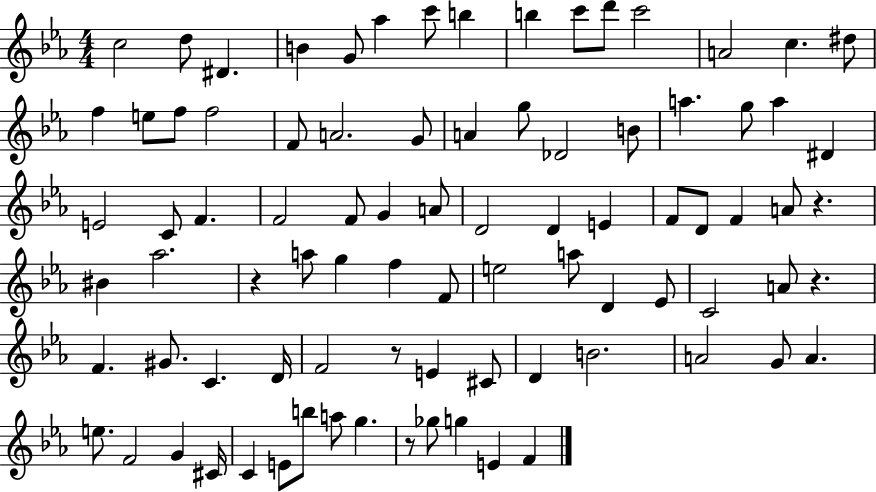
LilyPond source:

{
  \clef treble
  \numericTimeSignature
  \time 4/4
  \key ees \major
  c''2 d''8 dis'4. | b'4 g'8 aes''4 c'''8 b''4 | b''4 c'''8 d'''8 c'''2 | a'2 c''4. dis''8 | \break f''4 e''8 f''8 f''2 | f'8 a'2. g'8 | a'4 g''8 des'2 b'8 | a''4. g''8 a''4 dis'4 | \break e'2 c'8 f'4. | f'2 f'8 g'4 a'8 | d'2 d'4 e'4 | f'8 d'8 f'4 a'8 r4. | \break bis'4 aes''2. | r4 a''8 g''4 f''4 f'8 | e''2 a''8 d'4 ees'8 | c'2 a'8 r4. | \break f'4. gis'8. c'4. d'16 | f'2 r8 e'4 cis'8 | d'4 b'2. | a'2 g'8 a'4. | \break e''8. f'2 g'4 cis'16 | c'4 e'8 b''8 a''8 g''4. | r8 ges''8 g''4 e'4 f'4 | \bar "|."
}